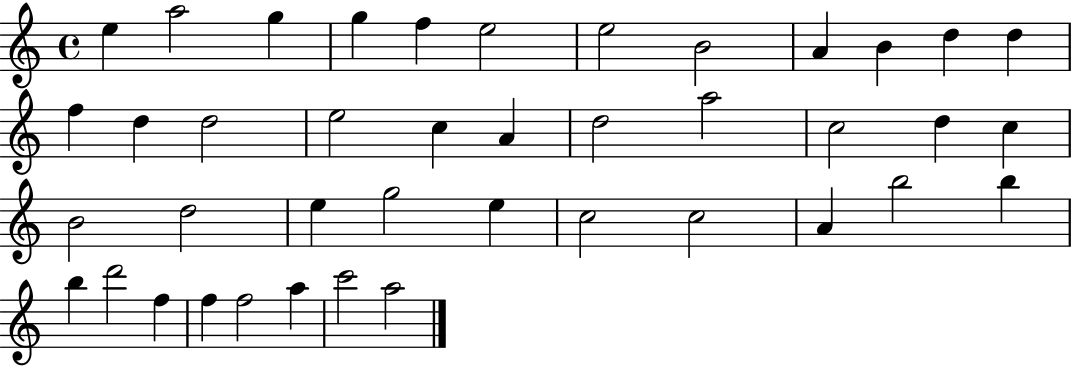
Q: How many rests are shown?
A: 0